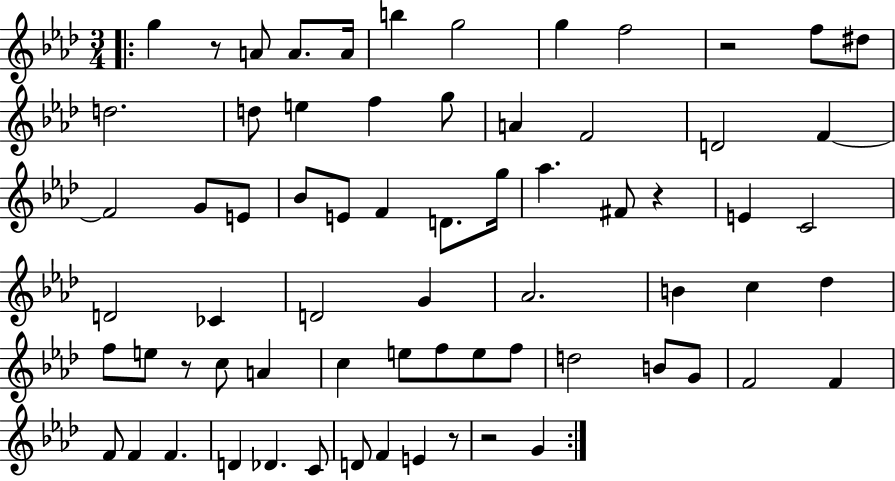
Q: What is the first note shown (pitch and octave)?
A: G5